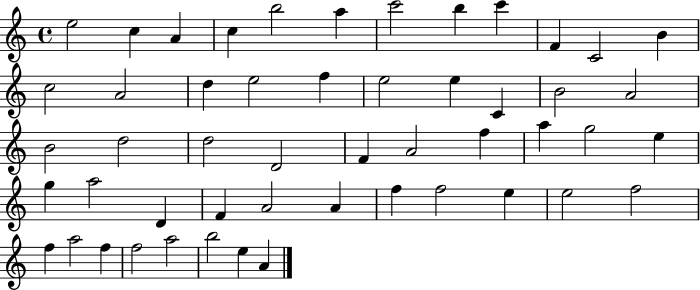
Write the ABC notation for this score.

X:1
T:
M:C
L:1/8
K:C
e4 c2 A2 | c2 b4 a2 | c'4 b2 c'2 | F2 C4 B2 |
c4 A4 | d2 e4 f2 | e4 e2 C2 | B4 A4 |
B4 d4 | d4 D4 | F2 A4 f2 | a2 g4 e2 |
g2 a4 D2 | F2 A4 A2 | f2 f4 e2 | e4 f4 |
f2 a4 f2 | f4 a4 | b4 e2 A2 |]